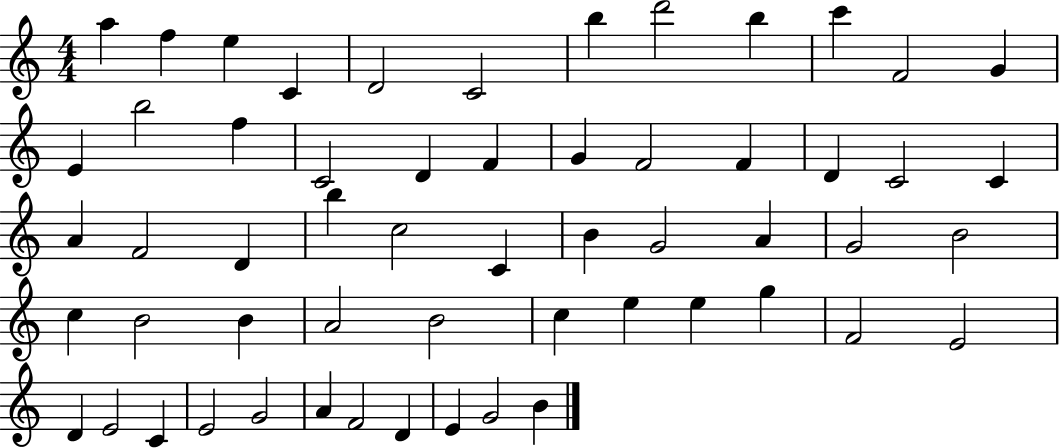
{
  \clef treble
  \numericTimeSignature
  \time 4/4
  \key c \major
  a''4 f''4 e''4 c'4 | d'2 c'2 | b''4 d'''2 b''4 | c'''4 f'2 g'4 | \break e'4 b''2 f''4 | c'2 d'4 f'4 | g'4 f'2 f'4 | d'4 c'2 c'4 | \break a'4 f'2 d'4 | b''4 c''2 c'4 | b'4 g'2 a'4 | g'2 b'2 | \break c''4 b'2 b'4 | a'2 b'2 | c''4 e''4 e''4 g''4 | f'2 e'2 | \break d'4 e'2 c'4 | e'2 g'2 | a'4 f'2 d'4 | e'4 g'2 b'4 | \break \bar "|."
}